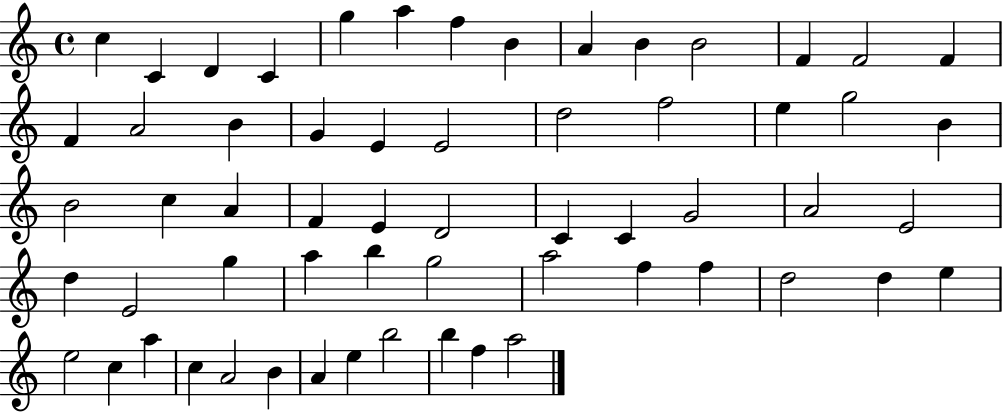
X:1
T:
M:C
L:1/8
K:C
c2 C2 D2 C2 | g2 a2 f2 B2 | A2 B2 B4 | F2 F4 F2 |
F2 A4 B2 | G2 E2 E4 | d4 f4 | e2 g4 B2 |
B4 c2 A2 | F2 E2 D4 | C2 C2 G4 | A4 E4 |
d2 E4 g2 | a2 b2 g4 | a4 f2 f2 | d4 d2 e2 |
e4 c2 a2 | c2 A4 B2 | A2 e2 b4 | b2 f2 a4 |]